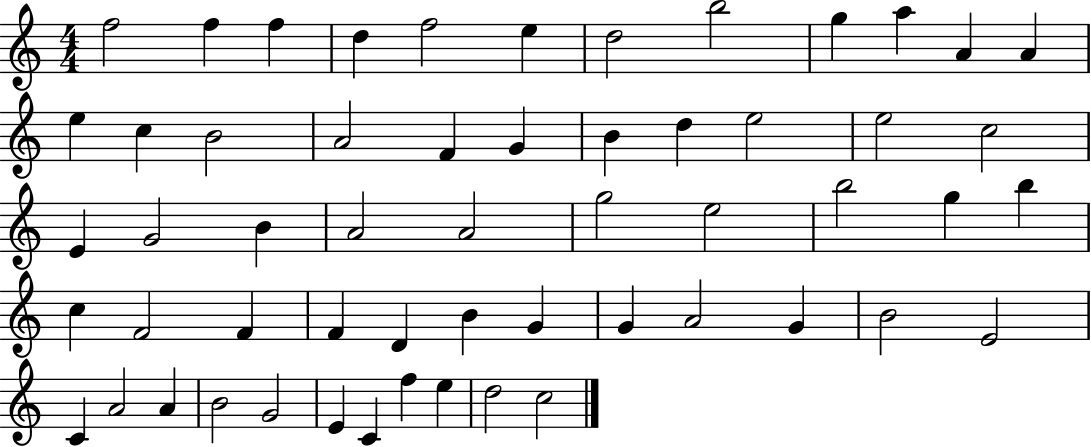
F5/h F5/q F5/q D5/q F5/h E5/q D5/h B5/h G5/q A5/q A4/q A4/q E5/q C5/q B4/h A4/h F4/q G4/q B4/q D5/q E5/h E5/h C5/h E4/q G4/h B4/q A4/h A4/h G5/h E5/h B5/h G5/q B5/q C5/q F4/h F4/q F4/q D4/q B4/q G4/q G4/q A4/h G4/q B4/h E4/h C4/q A4/h A4/q B4/h G4/h E4/q C4/q F5/q E5/q D5/h C5/h